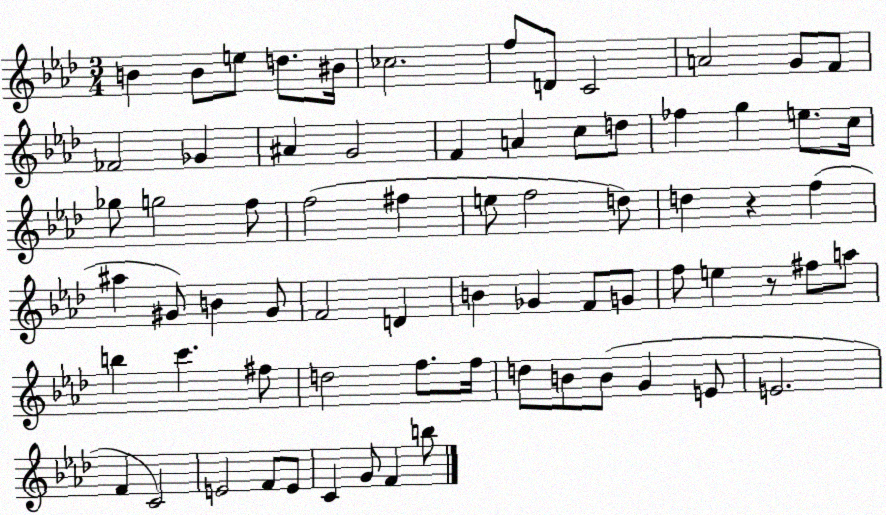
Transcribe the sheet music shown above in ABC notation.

X:1
T:
M:3/4
L:1/8
K:Ab
=B2 =B =e =d3/2 ^B/2 | _c6 | f =D C4 | =A4 G F |
_F4 _G2 | ^A2 G4 | F2 =A2 c =d | _f2 g2 =e3/2 c/2 |
_g =g4 f | (f4 ^f2 | =e f4 =d) | =d2 z2 (f2 |
^a2 ^G) =B2 ^G | F4 =D2 | =B2 _G2 F =G | f =e2 z ^f =a |
=b2 c'3 ^f | =d4 f3/2 f/2 | =d =B (=B G2 =E | =E6 |
F2 C4) | =E4 F =E | C2 G F2 =b |]